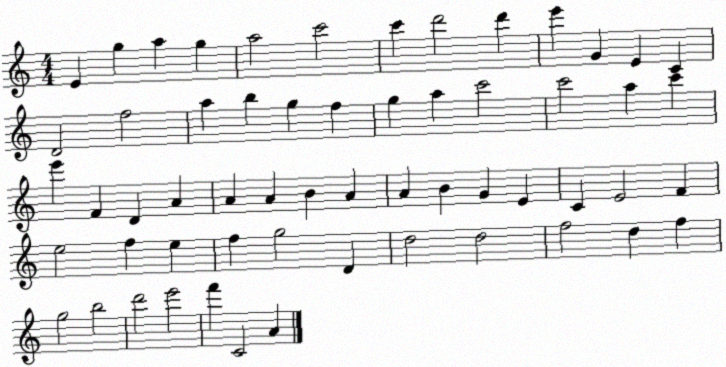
X:1
T:
M:4/4
L:1/8
K:C
E2 g2 a2 g2 | a4 c'4 | c'2 d'4 d'2 | e'2 G2 E2 C2 |
D4 f4 | a2 b2 g2 f2 | g2 a2 c'4 | c'4 a2 c'2 |
e'2 F2 D2 A2 | A2 A2 B2 A2 | A2 B2 G2 E2 | C2 E4 F2 |
e4 f2 e2 | f2 g4 D2 | d4 d4 | f4 d2 f2 |
g4 b4 | d'4 e'4 | f'2 C4 A2 |]